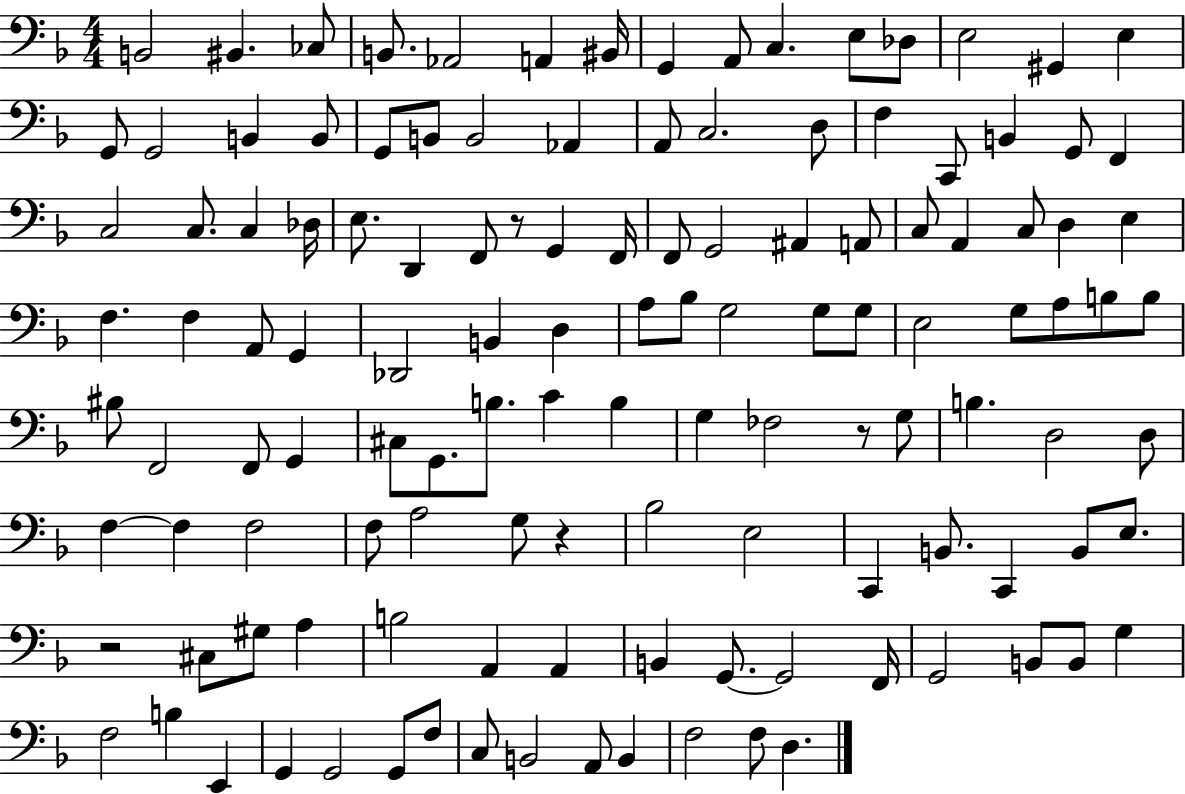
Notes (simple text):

B2/h B#2/q. Cb3/e B2/e. Ab2/h A2/q B#2/s G2/q A2/e C3/q. E3/e Db3/e E3/h G#2/q E3/q G2/e G2/h B2/q B2/e G2/e B2/e B2/h Ab2/q A2/e C3/h. D3/e F3/q C2/e B2/q G2/e F2/q C3/h C3/e. C3/q Db3/s E3/e. D2/q F2/e R/e G2/q F2/s F2/e G2/h A#2/q A2/e C3/e A2/q C3/e D3/q E3/q F3/q. F3/q A2/e G2/q Db2/h B2/q D3/q A3/e Bb3/e G3/h G3/e G3/e E3/h G3/e A3/e B3/e B3/e B#3/e F2/h F2/e G2/q C#3/e G2/e. B3/e. C4/q B3/q G3/q Fb3/h R/e G3/e B3/q. D3/h D3/e F3/q F3/q F3/h F3/e A3/h G3/e R/q Bb3/h E3/h C2/q B2/e. C2/q B2/e E3/e. R/h C#3/e G#3/e A3/q B3/h A2/q A2/q B2/q G2/e. G2/h F2/s G2/h B2/e B2/e G3/q F3/h B3/q E2/q G2/q G2/h G2/e F3/e C3/e B2/h A2/e B2/q F3/h F3/e D3/q.